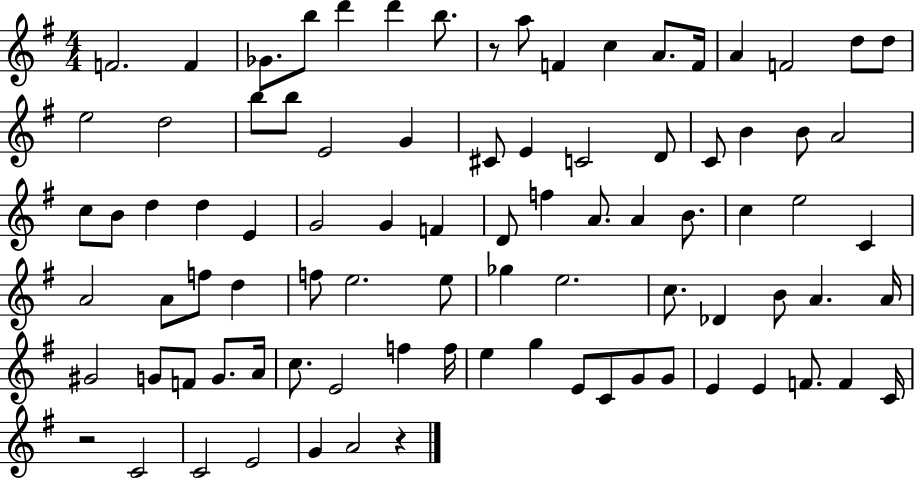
{
  \clef treble
  \numericTimeSignature
  \time 4/4
  \key g \major
  f'2. f'4 | ges'8. b''8 d'''4 d'''4 b''8. | r8 a''8 f'4 c''4 a'8. f'16 | a'4 f'2 d''8 d''8 | \break e''2 d''2 | b''8 b''8 e'2 g'4 | cis'8 e'4 c'2 d'8 | c'8 b'4 b'8 a'2 | \break c''8 b'8 d''4 d''4 e'4 | g'2 g'4 f'4 | d'8 f''4 a'8. a'4 b'8. | c''4 e''2 c'4 | \break a'2 a'8 f''8 d''4 | f''8 e''2. e''8 | ges''4 e''2. | c''8. des'4 b'8 a'4. a'16 | \break gis'2 g'8 f'8 g'8. a'16 | c''8. e'2 f''4 f''16 | e''4 g''4 e'8 c'8 g'8 g'8 | e'4 e'4 f'8. f'4 c'16 | \break r2 c'2 | c'2 e'2 | g'4 a'2 r4 | \bar "|."
}